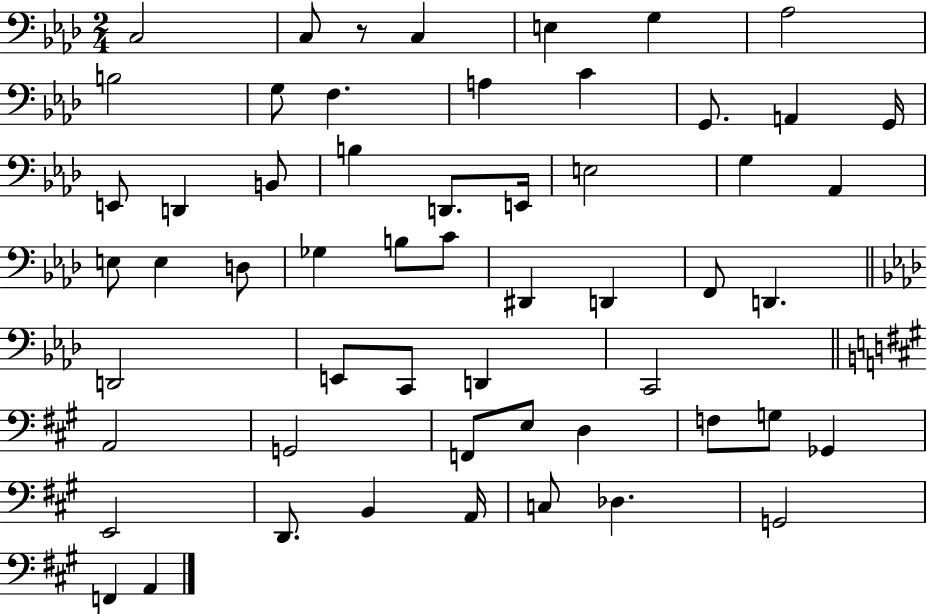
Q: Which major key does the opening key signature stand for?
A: Ab major